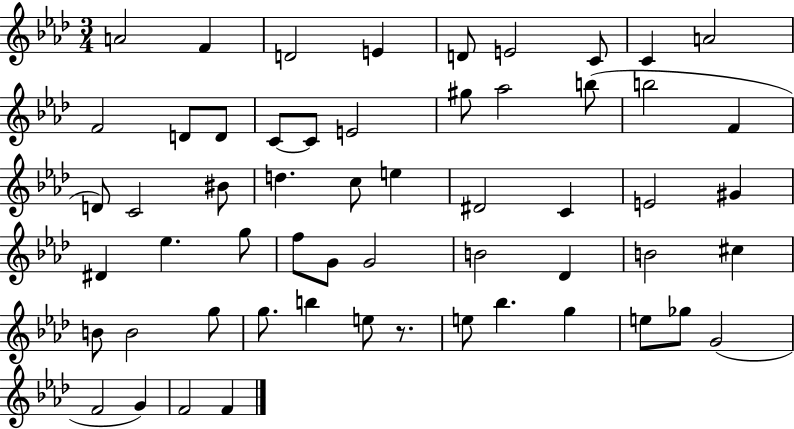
{
  \clef treble
  \numericTimeSignature
  \time 3/4
  \key aes \major
  a'2 f'4 | d'2 e'4 | d'8 e'2 c'8 | c'4 a'2 | \break f'2 d'8 d'8 | c'8~ c'8 e'2 | gis''8 aes''2 b''8( | b''2 f'4 | \break d'8) c'2 bis'8 | d''4. c''8 e''4 | dis'2 c'4 | e'2 gis'4 | \break dis'4 ees''4. g''8 | f''8 g'8 g'2 | b'2 des'4 | b'2 cis''4 | \break b'8 b'2 g''8 | g''8. b''4 e''8 r8. | e''8 bes''4. g''4 | e''8 ges''8 g'2( | \break f'2 g'4) | f'2 f'4 | \bar "|."
}